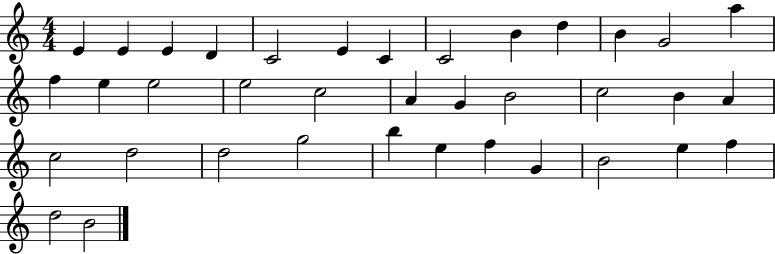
E4/q E4/q E4/q D4/q C4/h E4/q C4/q C4/h B4/q D5/q B4/q G4/h A5/q F5/q E5/q E5/h E5/h C5/h A4/q G4/q B4/h C5/h B4/q A4/q C5/h D5/h D5/h G5/h B5/q E5/q F5/q G4/q B4/h E5/q F5/q D5/h B4/h